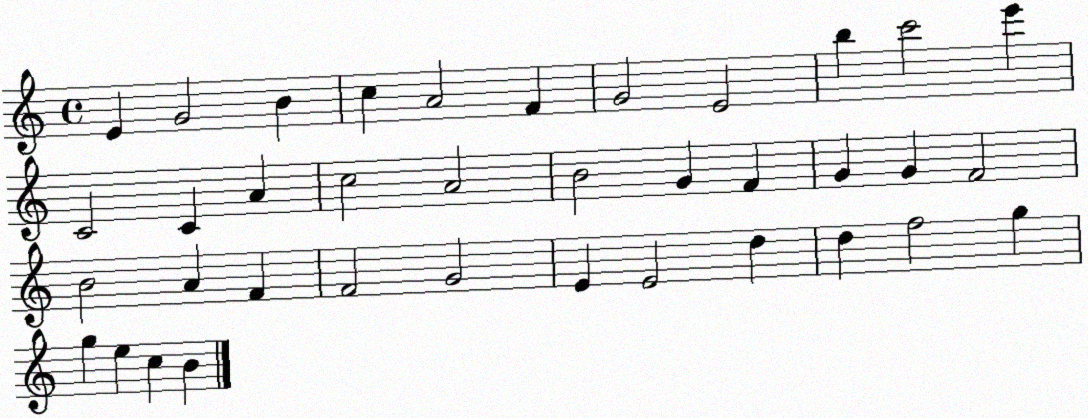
X:1
T:
M:C
L:1/8
K:C
E2 G4 B2 | c2 A4 F2 | G4 E4 | b2 c'4 e'2 |
C4 C2 A2 | c4 A4 | B4 G2 F2 | G2 G2 F4 |
B4 A2 F2 | F4 G4 | E2 E4 d2 | d2 f4 g2 |
g2 e2 c2 B2 |]